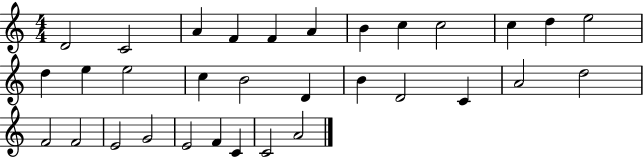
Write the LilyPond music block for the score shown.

{
  \clef treble
  \numericTimeSignature
  \time 4/4
  \key c \major
  d'2 c'2 | a'4 f'4 f'4 a'4 | b'4 c''4 c''2 | c''4 d''4 e''2 | \break d''4 e''4 e''2 | c''4 b'2 d'4 | b'4 d'2 c'4 | a'2 d''2 | \break f'2 f'2 | e'2 g'2 | e'2 f'4 c'4 | c'2 a'2 | \break \bar "|."
}